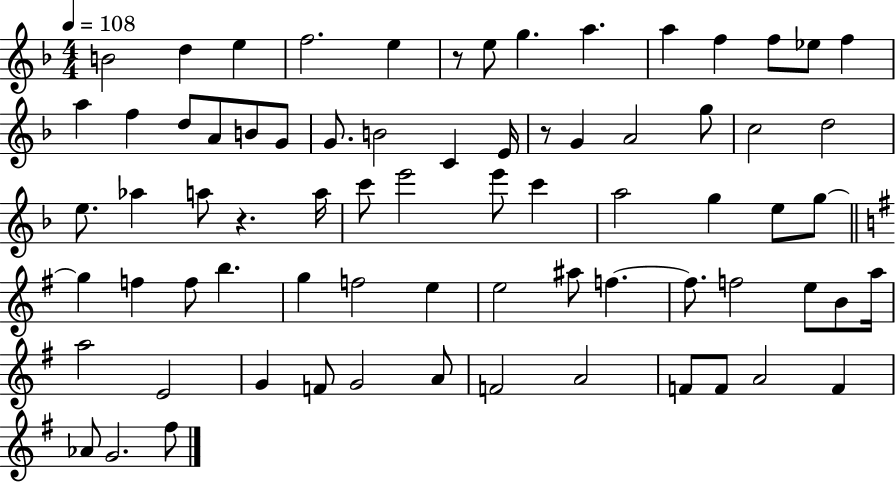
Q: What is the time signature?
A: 4/4